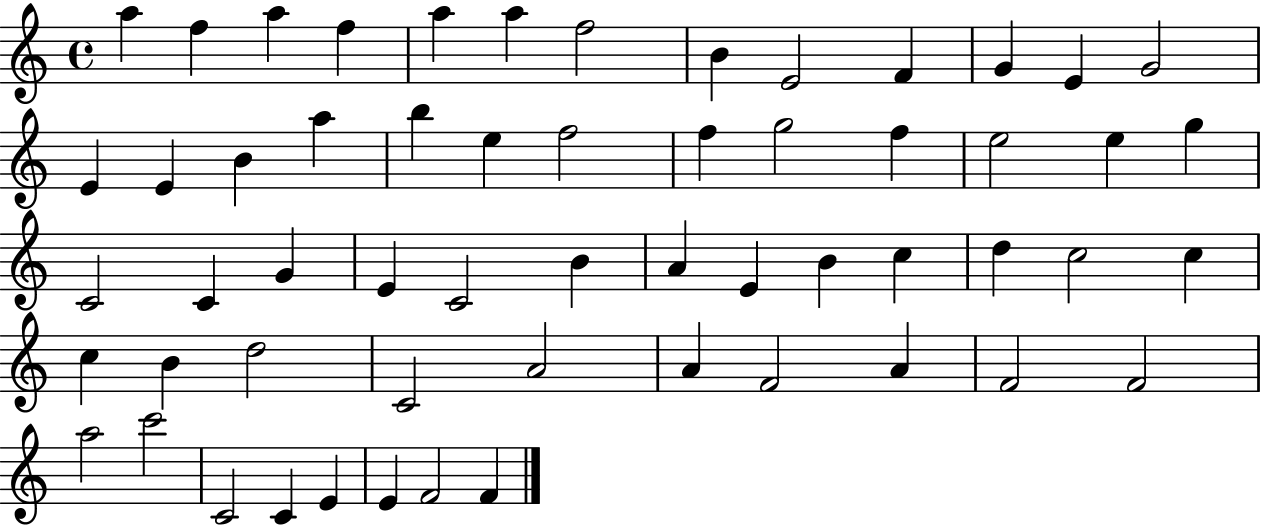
X:1
T:
M:C
L:1/8
K:C
a2 f2 a2 f2 | a2 a2 f4 | B2 E4 F2 | G2 E2 G4 |
E2 E2 B2 a2 | b2 e2 f4 | f2 g4 f2 | e4 e2 g2 |
C4 C2 G2 | E2 C4 B2 | A2 E2 B2 c2 | d2 c4 c2 |
c2 B2 d4 | C4 A4 | A2 F4 A2 | F4 F4 |
a4 c'4 | C4 C2 E2 | E2 F4 F2 |]